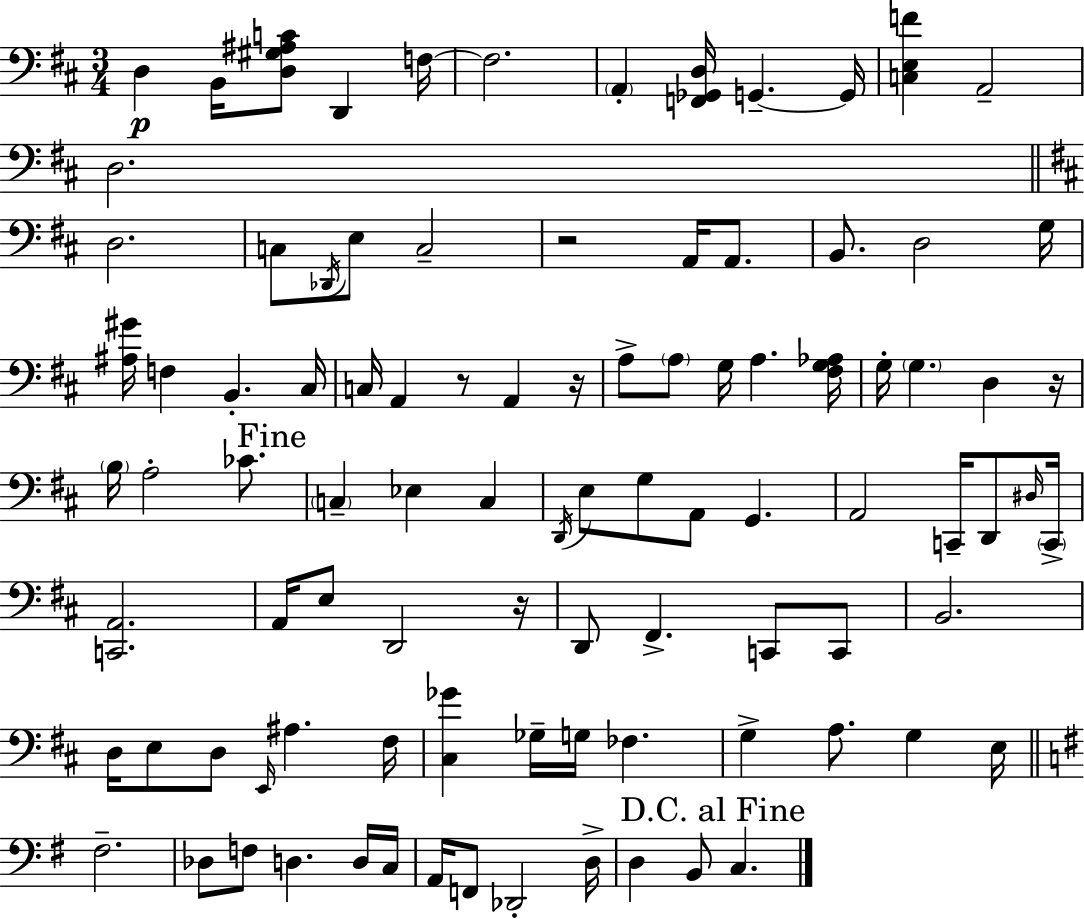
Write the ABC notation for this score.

X:1
T:
M:3/4
L:1/8
K:D clef=bass
!p!D,2 B,,/2 [D,^G,^A,=C] D,,2 =F,/2- | =F,6 | .A,,2 [=F,,_G,,D,]/2 !tenuto!=G,,3- =G,,/2 | [=C,E,=F]2 !tenuto!A,,4 |
D,6 ||
K:D clef=bass
D,6 | =C, {/_D,,/2} E, !tenuto!=C,4 | z4 A,,/2 A,,3/2 | B,,3/2 D,4 G,/2 |
[^A,^G]/2 =F,2 .B,,3 C,/2 | =C,/2 A,,2 z A,,2 z/2 | !accent!A, A, G,/2 A,3 [F,G,_A,]/2 | .G,/2 G,3 D,2 z/2 |
B,/2 .A,4 _C3/2 "^Fine"| !tenuto!=C,2 _E,2 =C,2 | {/D,,/2} E, G, A,, G,,3 | A,,4 !tenuto!=C,,/2 D,, {^D,/2} !accent!=C,,/2 |
[=C,,A,,]6 | A,,/2 E, D,,4 z/2 | D,, !accent!F,,3 =C,, =C,, | B,,6 |
D,/2 E, D, {E,,/2} ^A,3 F,/2 | [C,_G]2 !tenuto!_G,/2 =G,/2 _F,3 | !accent!G,2 A,3/2 G,2 E,/2 ||
K:Em clef=bass
!tenuto!F,6 | _D, =F, =D,3 =D,/2 C,/2 | A,,/2 =F,, ._D,,4 !accent!=D,/2 | D,2 B,, C,3 "^D.C. al Fine"|]